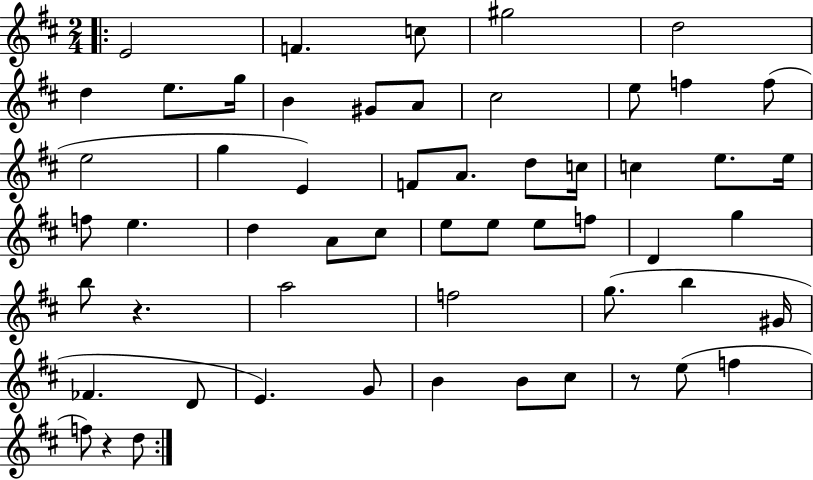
X:1
T:
M:2/4
L:1/8
K:D
|: E4 | =F3 =c | ^g4 | d4 |
d2 e3/2 g/2 | B2 ^G A | c4 | e =f2 (=f |
e4 | g2 E2) | =F A3/2 d =c/2 | =c2 e3/2 e/2 |
=f e3 | d2 A c | e e e =f | D2 g2 |
b z3 | a4 | =f4 | (g3/2 b2 ^G/2 |
_F3 D | E3) G | B2 B c | z (e =f2 |
=f) z2 d :|